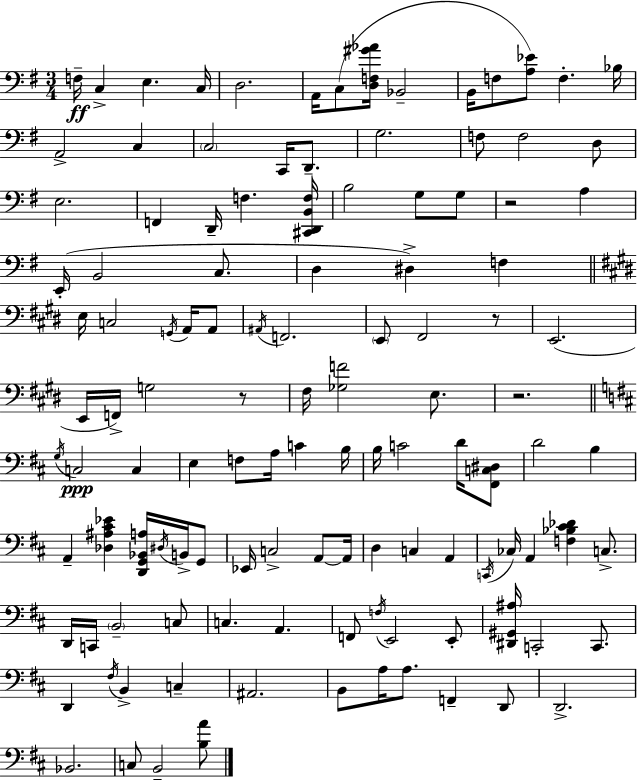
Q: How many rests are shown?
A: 4